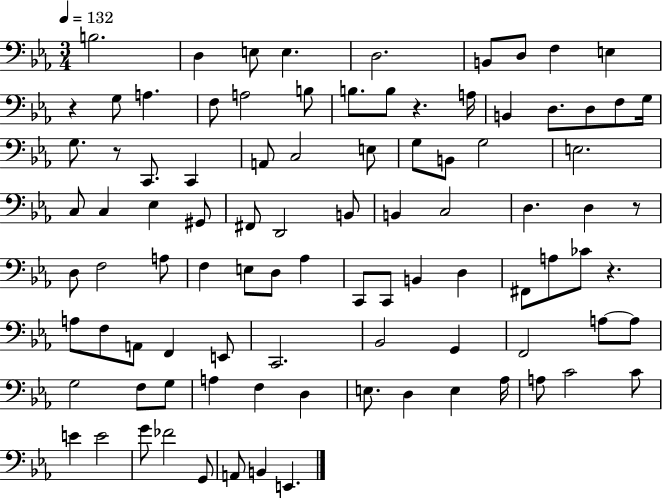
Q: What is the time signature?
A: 3/4